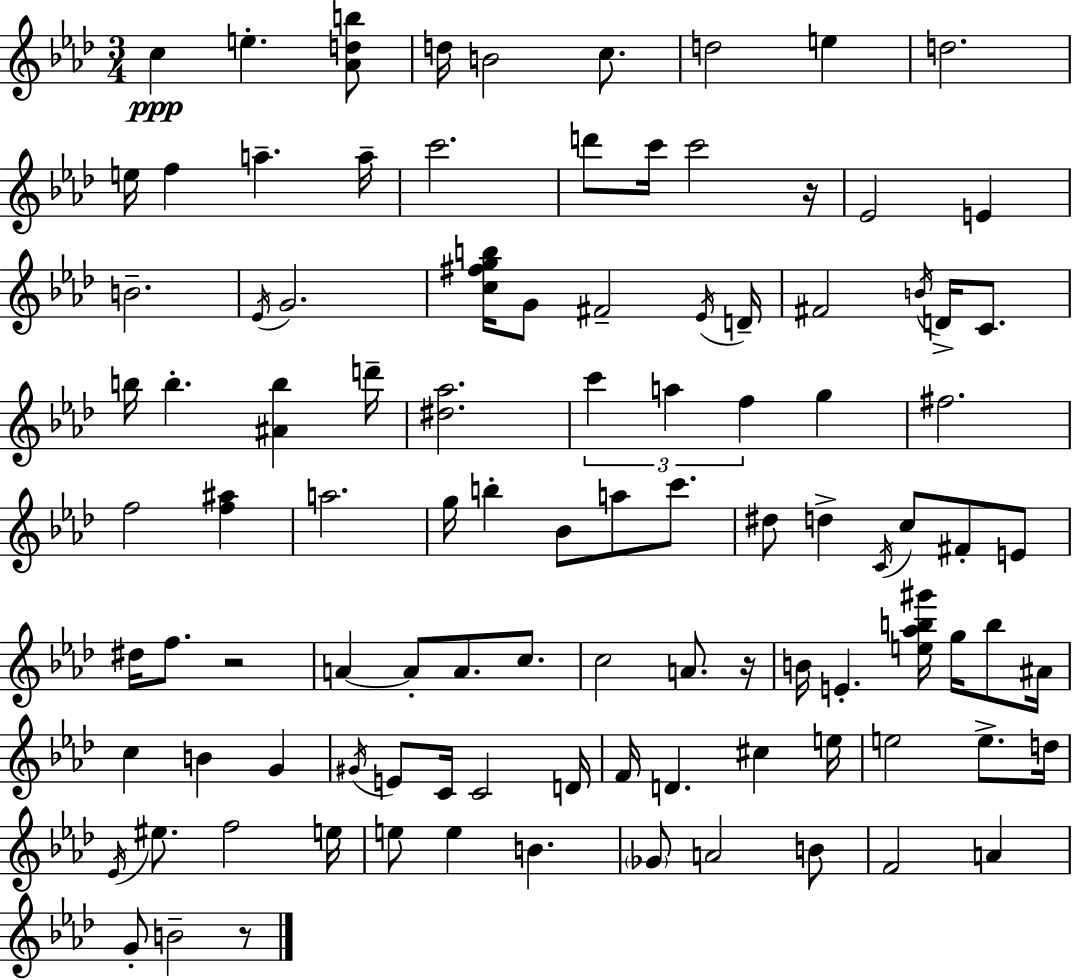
C5/q E5/q. [Ab4,D5,B5]/e D5/s B4/h C5/e. D5/h E5/q D5/h. E5/s F5/q A5/q. A5/s C6/h. D6/e C6/s C6/h R/s Eb4/h E4/q B4/h. {Eb4/s} G4/h. [C5,F#5,G5,B5]/s G4/e F#4/h {Eb4/s} D4/s F#4/h {B4/s} D4/s C4/e. B5/s B5/q. [A#4,B5]/q D6/s [D#5,Ab5]/h. 3(C6/q A5/q F5/q) G5/q F#5/h. F5/h [F5,A#5]/q A5/h. G5/s B5/q Bb4/e A5/e C6/e. D#5/e D5/q {C4/s} C5/e F#4/e E4/e D#5/s F5/e. R/h A4/q A4/e A4/e. C5/e. C5/h A4/e. R/s B4/s E4/q. [E5,Ab5,B5,G#6]/s G5/s B5/e A#4/s C5/q B4/q G4/q {G#4/s} E4/e C4/s C4/h D4/s F4/s D4/q. C#5/q E5/s E5/h E5/e. D5/s {Eb4/s} E#5/e. F5/h E5/s E5/e E5/q B4/q. Gb4/e A4/h B4/e F4/h A4/q G4/e B4/h R/e